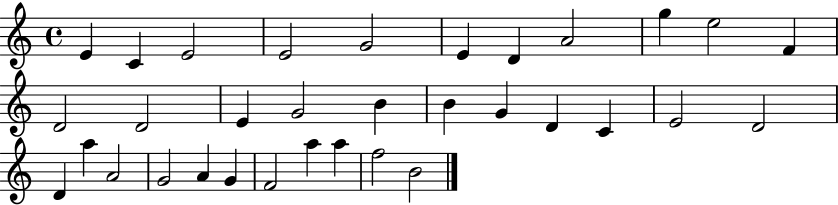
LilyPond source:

{
  \clef treble
  \time 4/4
  \defaultTimeSignature
  \key c \major
  e'4 c'4 e'2 | e'2 g'2 | e'4 d'4 a'2 | g''4 e''2 f'4 | \break d'2 d'2 | e'4 g'2 b'4 | b'4 g'4 d'4 c'4 | e'2 d'2 | \break d'4 a''4 a'2 | g'2 a'4 g'4 | f'2 a''4 a''4 | f''2 b'2 | \break \bar "|."
}